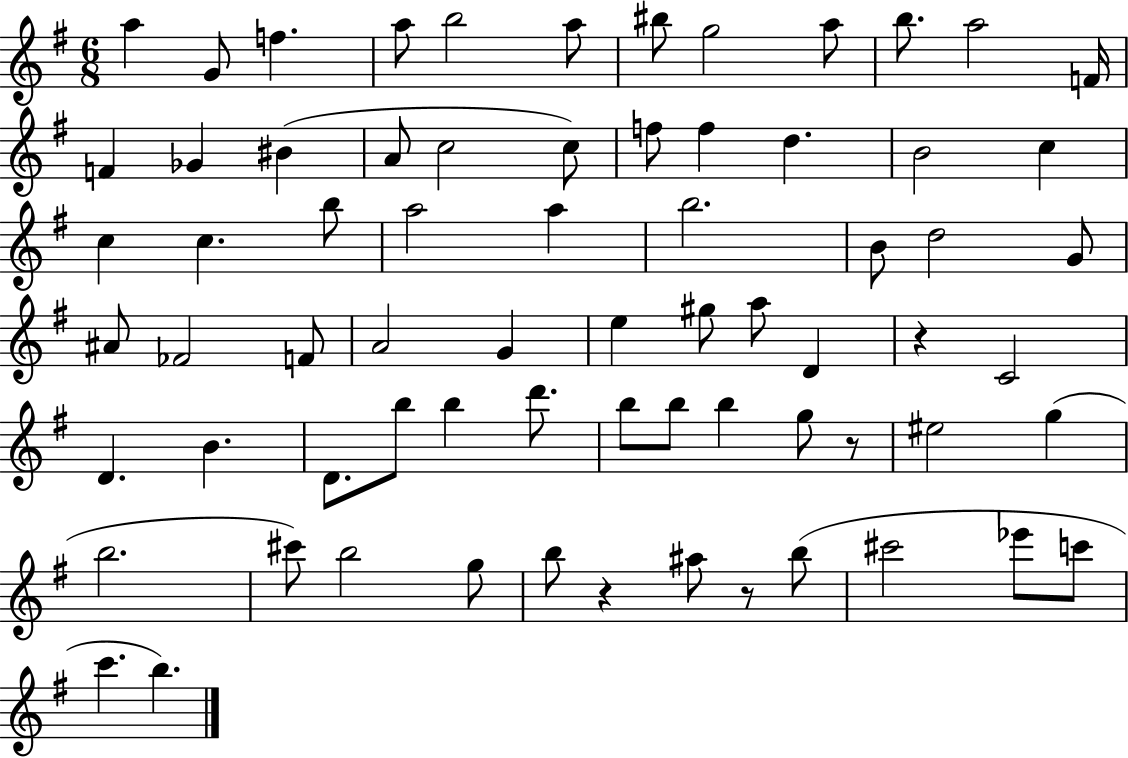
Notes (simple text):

A5/q G4/e F5/q. A5/e B5/h A5/e B#5/e G5/h A5/e B5/e. A5/h F4/s F4/q Gb4/q B#4/q A4/e C5/h C5/e F5/e F5/q D5/q. B4/h C5/q C5/q C5/q. B5/e A5/h A5/q B5/h. B4/e D5/h G4/e A#4/e Fb4/h F4/e A4/h G4/q E5/q G#5/e A5/e D4/q R/q C4/h D4/q. B4/q. D4/e. B5/e B5/q D6/e. B5/e B5/e B5/q G5/e R/e E#5/h G5/q B5/h. C#6/e B5/h G5/e B5/e R/q A#5/e R/e B5/e C#6/h Eb6/e C6/e C6/q. B5/q.